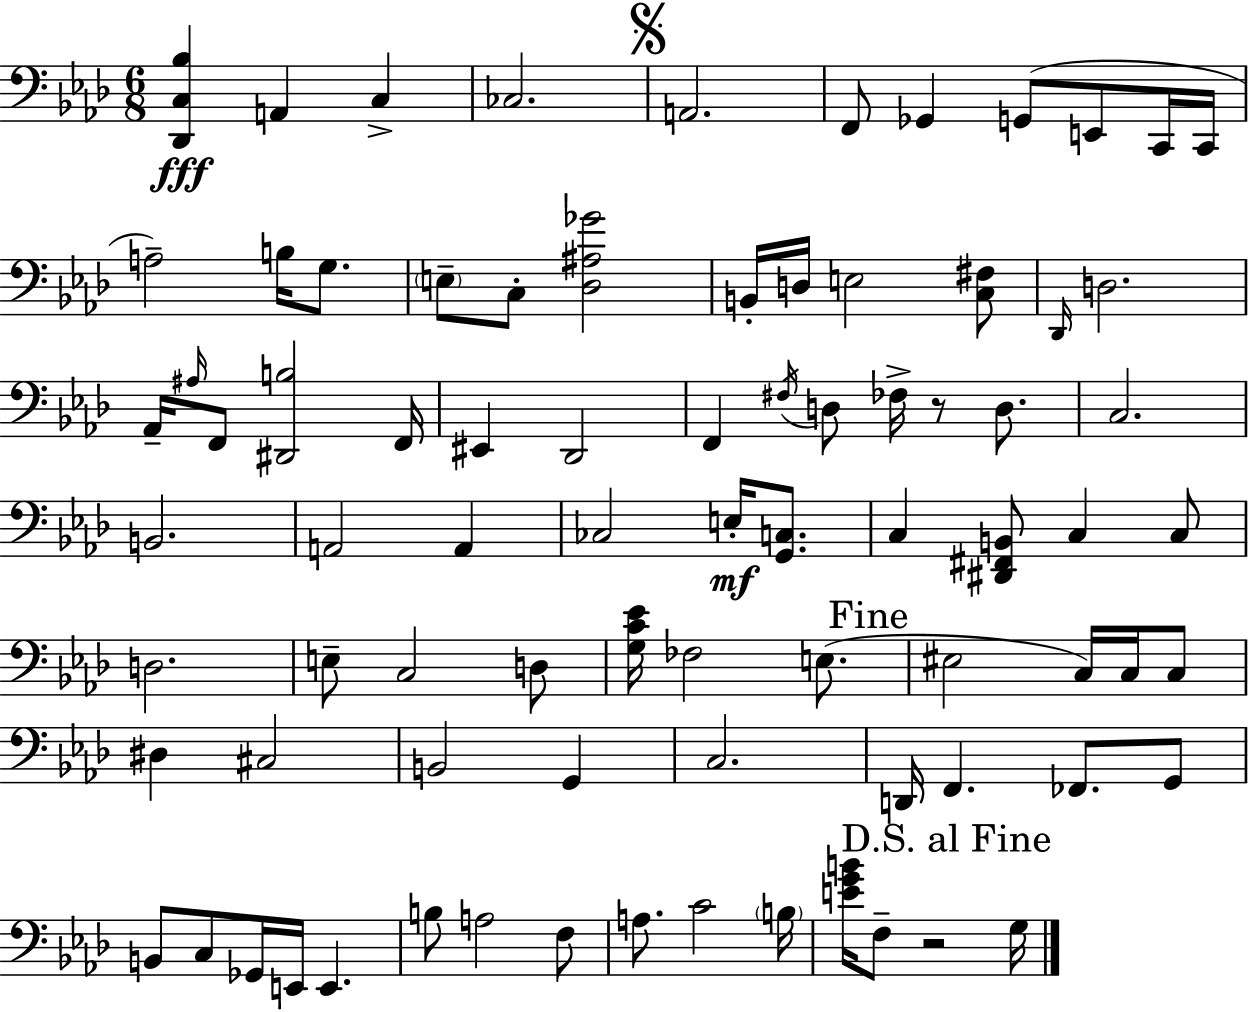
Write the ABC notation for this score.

X:1
T:
M:6/8
L:1/8
K:Ab clef=bass
!fff![D,,C,B,]2 =A,,2 !accent!C,2 | _C,6 !segno!| =A,,6 | F,, _G,,2 (=G,, =E,, C,,/2 C,,/2 |
!tenuto!=A,4) =B,/2 G,3/2 | !tenuto!=E, .C, [D,^A,_G]4 | .=B,,/2 =D,/2 =E,4 [C,^F,] | {D,,/2} =D,6 |
!tenuto!A,,/2 {^A,/2} F,, [^D,,=B,]4 F,,/2 | ^E,,2 D,,4 | F,,2 {/^F,/2} =D, !accent!_F,/2 z =D,3/2 | C,6 |
=B,,6 | =A,,4 =A,,2 | _C,4 !mf!.=E,/2 [G,,=C,]3/2 | C,2 [^D,,^F,,=B,,] C,2 C, |
=D,6 | !tenuto!=E, C,4 =D, | [G,CE]/2 _F,4 (=E,3/2 "^Fine"| ^E,4 C,/2) C,/2 C, |
^D,2 ^C,4 | =B,,4 G,,2 | C,6 | =D,,/2 F,,3 _F,,3/2 G,, |
=B,, C, _G,,/2 =E,,/2 =E,,3 | =B, =A,4 F, | =A,3/2 C4 =B,/2 | [=EG=B]/2 !tenuto!F, z4 G,/2 "^D.S. al Fine"|]